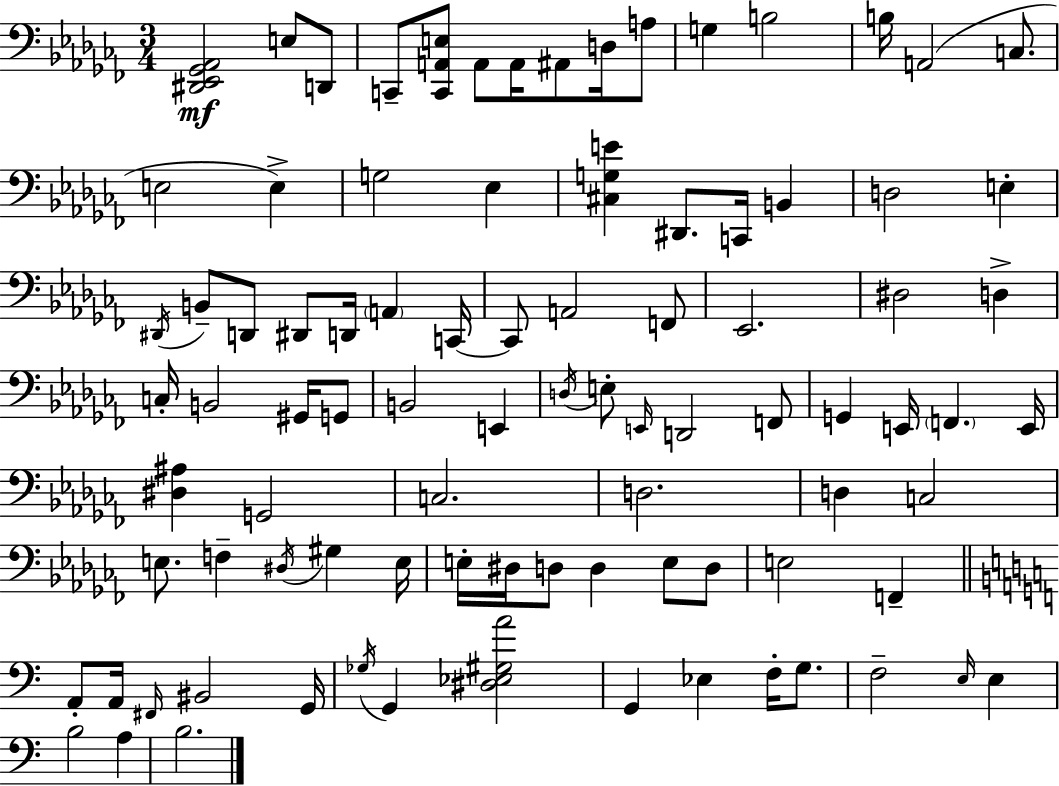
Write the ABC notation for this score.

X:1
T:
M:3/4
L:1/8
K:Abm clef=bass
!mf![^D,,E,,G,,A,,]4 =E, =D,, | !tenuto!=C,, [=C,,=A,,=E,] =A,, =A,,/2 ^A,, =D,/2 =A, | =G,2 =B,4 | =B,/2 (=A,,4 =C,3/2 |
=E,4 !accent!=E,2) | =G,4 E,2 | [^C,=G,=E]2 ^D,,3/2 =C,,/2 =B,,2 | =D,4 .=E,2 |
{/^D,,/2} !tenuto!=B,, =D,, ^D,, =D,,/2 =A,,2 =C,,/2- | =C,, =A,,4 =F,, | E,,6 | ^D,4 !accent!=D,2 |
.=C,/2 =B,,4 ^G,,/2 =G,, | =B,,4 =E,,2 | {/=D,/2} .=E, {=E,,/2} =D,,4 =F,, | =G,,2 =E,,/2 =F,,3 =E,,/2 |
[^D,^A,]2 =G,,4 | =C,6 | =D,6 | =D,2 =C,4 |
=E,3/2 !tenuto!=F,2 {/^D,/2} ^G,2 =E,/2 | .=E,/2 ^D,/2 =D, =D,2 =E, =D, | =E,4 !tenuto!=F,,2 ||
K:C clef=bass
.A,, A,,/2 {^F,,/2} ^B,,4 G,,/2 | {/_G,/2} =G,,2 [^D,_E,^G,A]4 | G,,2 _E,2 .F,/2 G,3/2 | !tenuto!F,4 {E,/2} E,2 |
B,4 A,2 | B,6 |]